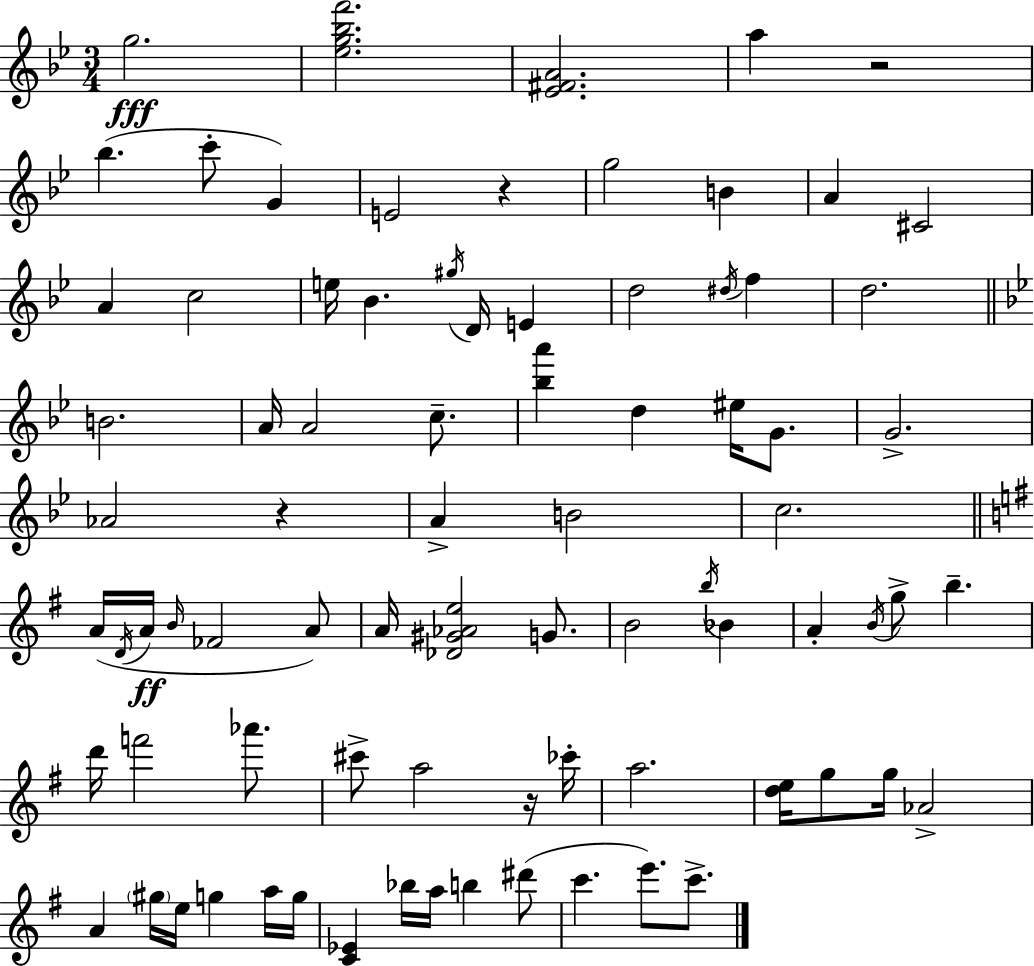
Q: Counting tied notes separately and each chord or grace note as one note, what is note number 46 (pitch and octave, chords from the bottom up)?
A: B4